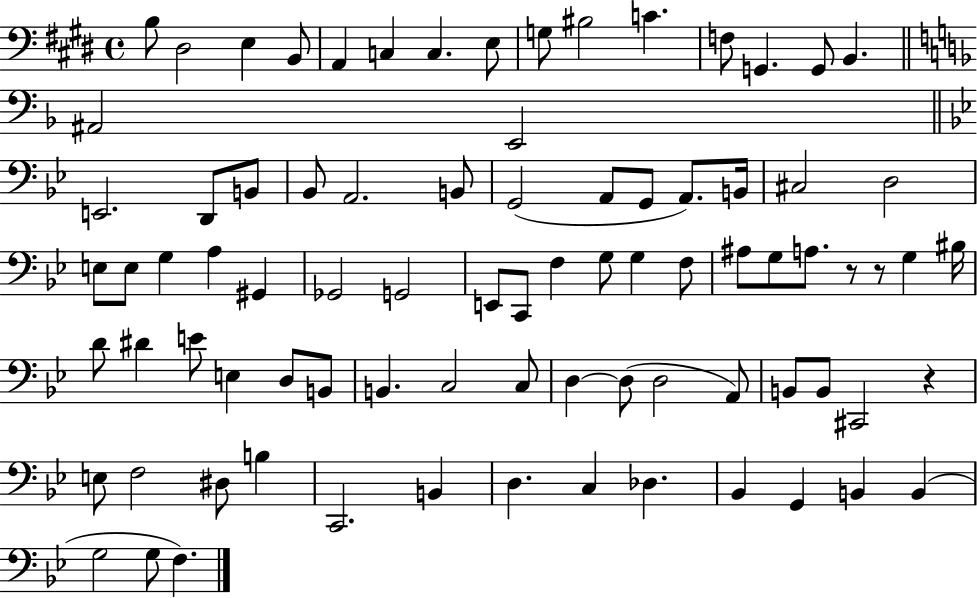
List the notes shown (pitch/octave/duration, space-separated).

B3/e D#3/h E3/q B2/e A2/q C3/q C3/q. E3/e G3/e B#3/h C4/q. F3/e G2/q. G2/e B2/q. A#2/h E2/h E2/h. D2/e B2/e Bb2/e A2/h. B2/e G2/h A2/e G2/e A2/e. B2/s C#3/h D3/h E3/e E3/e G3/q A3/q G#2/q Gb2/h G2/h E2/e C2/e F3/q G3/e G3/q F3/e A#3/e G3/e A3/e. R/e R/e G3/q B#3/s D4/e D#4/q E4/e E3/q D3/e B2/e B2/q. C3/h C3/e D3/q D3/e D3/h A2/e B2/e B2/e C#2/h R/q E3/e F3/h D#3/e B3/q C2/h. B2/q D3/q. C3/q Db3/q. Bb2/q G2/q B2/q B2/q G3/h G3/e F3/q.